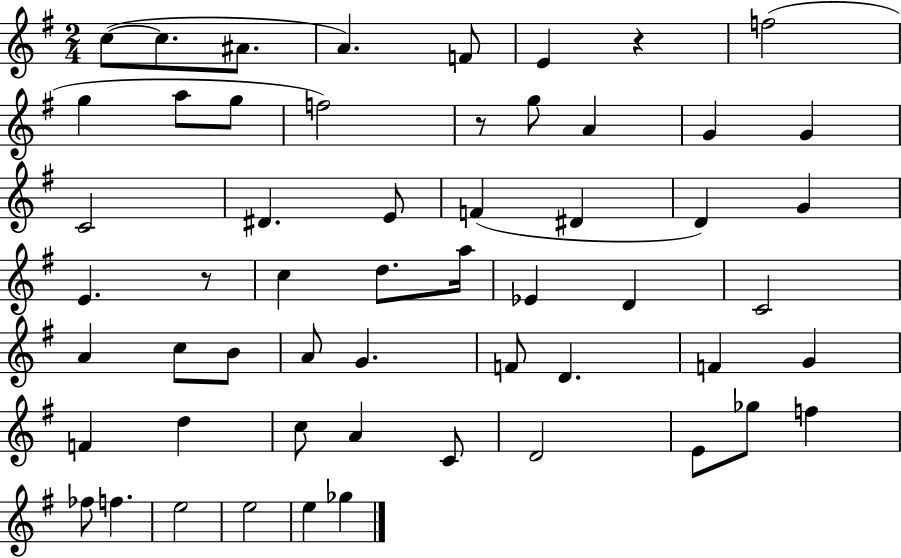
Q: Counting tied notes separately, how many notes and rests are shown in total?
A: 56